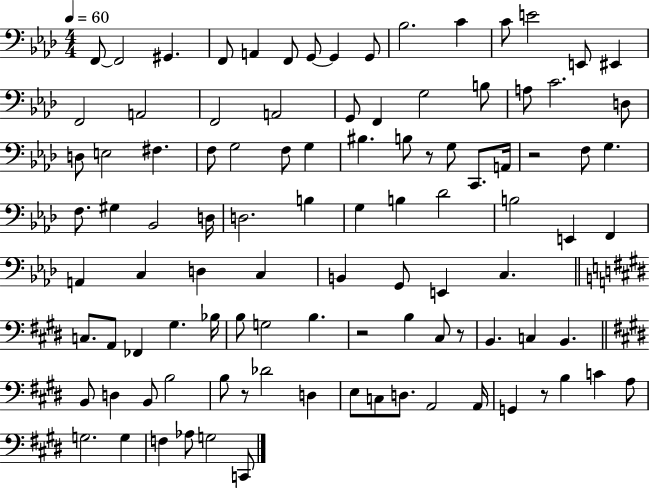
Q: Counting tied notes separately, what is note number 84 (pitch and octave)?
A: A2